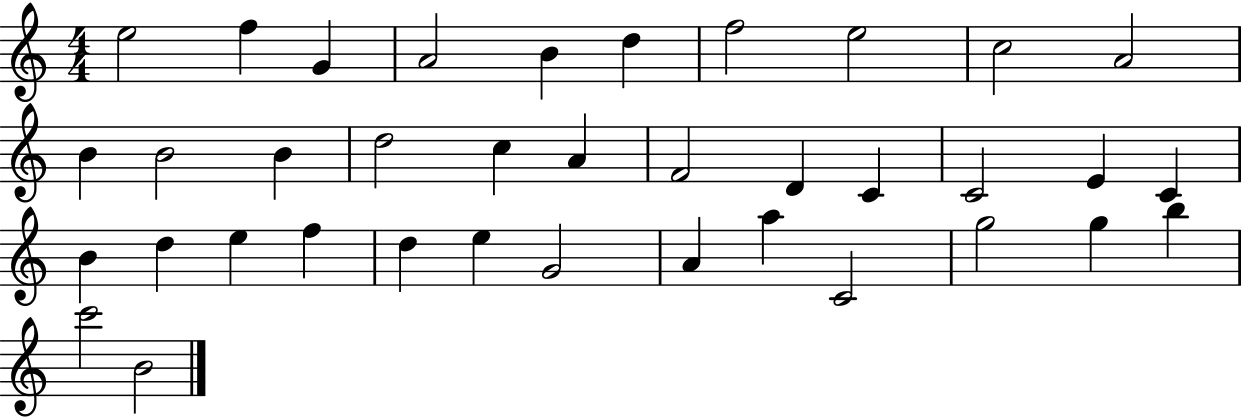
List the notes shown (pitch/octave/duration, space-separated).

E5/h F5/q G4/q A4/h B4/q D5/q F5/h E5/h C5/h A4/h B4/q B4/h B4/q D5/h C5/q A4/q F4/h D4/q C4/q C4/h E4/q C4/q B4/q D5/q E5/q F5/q D5/q E5/q G4/h A4/q A5/q C4/h G5/h G5/q B5/q C6/h B4/h